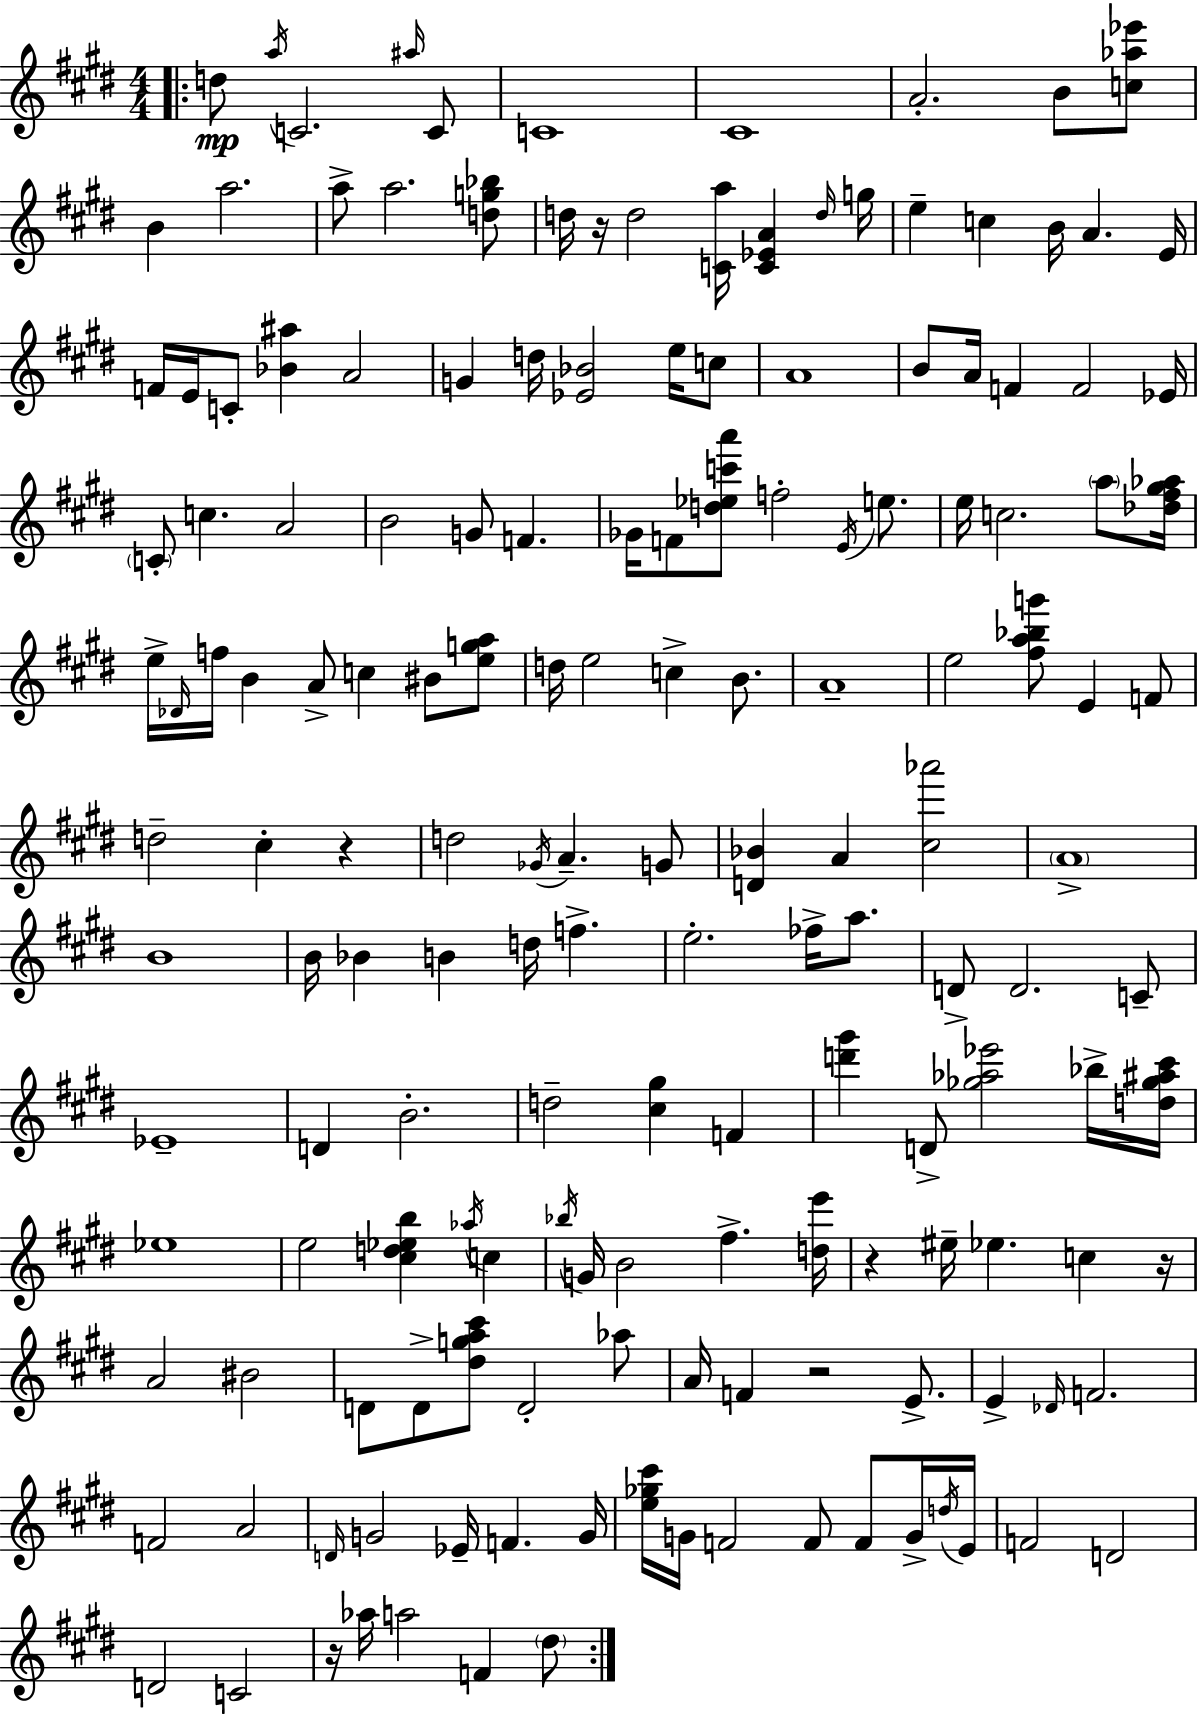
{
  \clef treble
  \numericTimeSignature
  \time 4/4
  \key e \major
  \repeat volta 2 { \bar ".|:" d''8\mp \acciaccatura { a''16 } c'2. \grace { ais''16 } c'8 | c'1 | cis'1 | a'2.-. b'8 <c'' aes'' ees'''>8 | \break b'4 a''2. | a''8-> a''2. <d'' g'' bes''>8 | d''16 r16 d''2 <c' a''>16 <c' ees' a'>4 \grace { d''16 } g''16 | e''4-- c''4 b'16 a'4. e'16 | \break f'16 e'16 c'8-. <bes' ais''>4 a'2 | g'4 d''16 <ees' bes'>2 e''16 c''8 | a'1 | b'8 a'16 f'4 f'2 ees'16 | \break \parenthesize c'8-. c''4. a'2 | b'2 g'8 f'4. | ges'16 f'8 <d'' ees'' c''' a'''>8 f''2-. \acciaccatura { e'16 } e''8. | e''16 c''2. \parenthesize a''8 <des'' fis'' gis'' aes''>16 | \break e''16-> \grace { des'16 } f''16 b'4 a'8-> c''4 bis'8 <e'' g'' a''>8 | d''16 e''2 c''4-> b'8. | a'1-- | e''2 <fis'' a'' bes'' g'''>8 e'4 f'8 | \break d''2-- cis''4-. r4 | d''2 \acciaccatura { ges'16 } a'4.-- g'8 | <d' bes'>4 a'4 <cis'' aes'''>2 | \parenthesize a'1-> | \break b'1 | b'16 bes'4 b'4 d''16 f''4.-> | e''2.-. fes''16-> a''8. | d'8-> d'2. c'8-- | \break ees'1-- | d'4 b'2.-. | d''2-- <cis'' gis''>4 f'4 | <d''' gis'''>4 d'8-> <ges'' aes'' ees'''>2 bes''16-> <d'' ges'' ais'' cis'''>16 | \break ees''1 | e''2 <cis'' d'' ees'' b''>4 \acciaccatura { aes''16 } c''4 | \acciaccatura { bes''16 } g'16 b'2 fis''4.-> <d'' e'''>16 | r4 eis''16-- ees''4. c''4 r16 | \break a'2 bis'2 | d'8 d'8-> <dis'' g'' a'' cis'''>8 d'2-. aes''8 | a'16 f'4 r2 e'8.-> | e'4-> \grace { des'16 } f'2. | \break f'2 a'2 | \grace { d'16 } g'2 ees'16-- f'4. g'16 | <e'' ges'' cis'''>16 g'16 f'2 f'8 f'8 g'16-> \acciaccatura { d''16 } e'16 | f'2 d'2 | \break d'2 c'2 | r16 aes''16 a''2 f'4 \parenthesize dis''8 | }
}